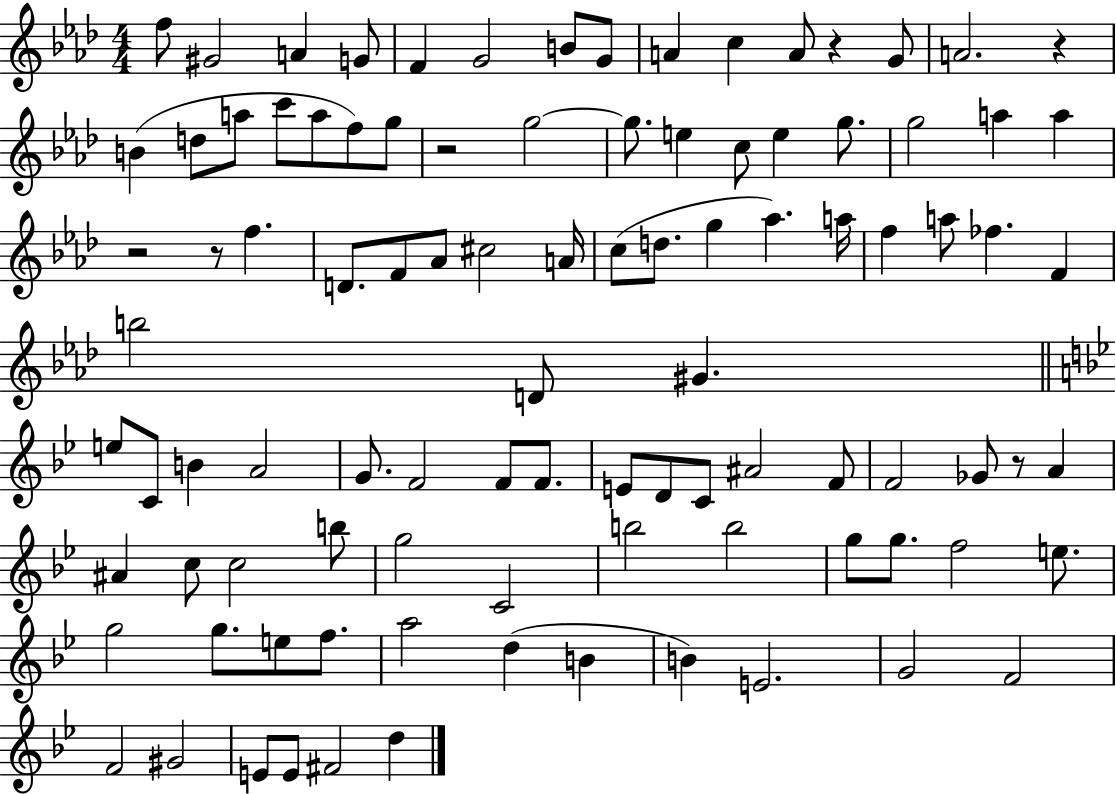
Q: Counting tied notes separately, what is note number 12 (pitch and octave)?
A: G4